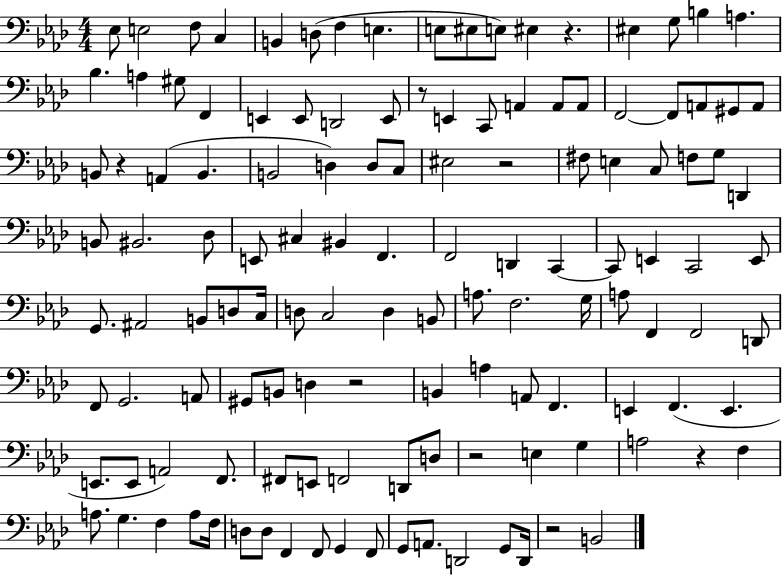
Eb3/e E3/h F3/e C3/q B2/q D3/e F3/q E3/q. E3/e E#3/e E3/e E#3/q R/q. E#3/q G3/e B3/q A3/q. Bb3/q. A3/q G#3/e F2/q E2/q E2/e D2/h E2/e R/e E2/q C2/e A2/q A2/e A2/e F2/h F2/e A2/e G#2/e A2/e B2/e R/q A2/q B2/q. B2/h D3/q D3/e C3/e E#3/h R/h F#3/e E3/q C3/e F3/e G3/e D2/q B2/e B#2/h. Db3/e E2/e C#3/q B#2/q F2/q. F2/h D2/q C2/q C2/e E2/q C2/h E2/e G2/e. A#2/h B2/e D3/e C3/s D3/e C3/h D3/q B2/e A3/e. F3/h. G3/s A3/e F2/q F2/h D2/e F2/e G2/h. A2/e G#2/e B2/e D3/q R/h B2/q A3/q A2/e F2/q. E2/q F2/q. E2/q. E2/e. E2/e A2/h F2/e. F#2/e E2/e F2/h D2/e D3/e R/h E3/q G3/q A3/h R/q F3/q A3/e. G3/q. F3/q A3/e F3/s D3/e D3/e F2/q F2/e G2/q F2/e G2/e A2/e. D2/h G2/e D2/s R/h B2/h